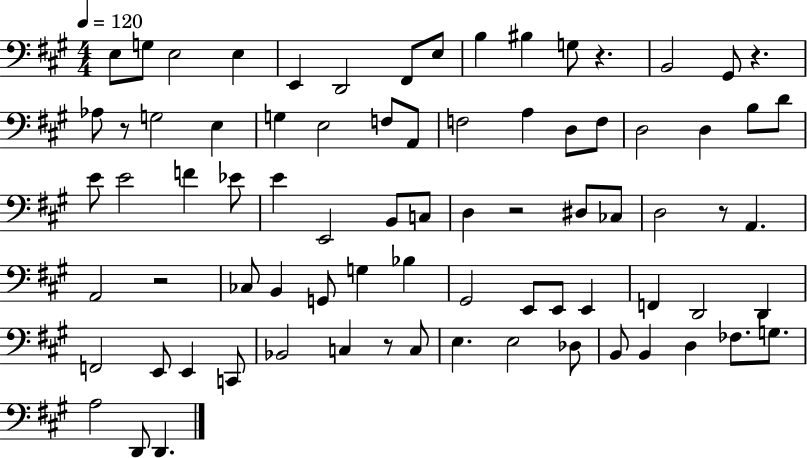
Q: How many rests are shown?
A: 7